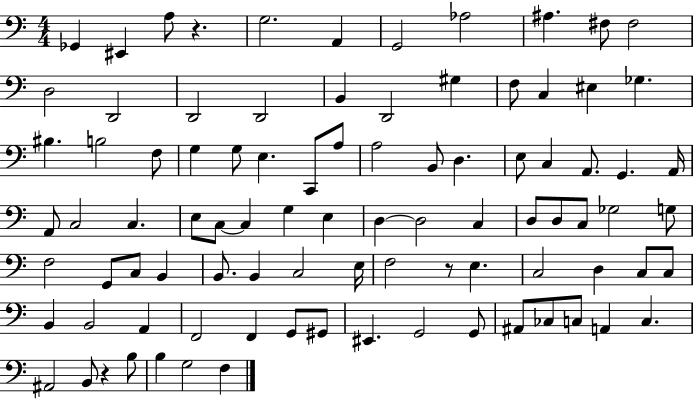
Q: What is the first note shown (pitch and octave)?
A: Gb2